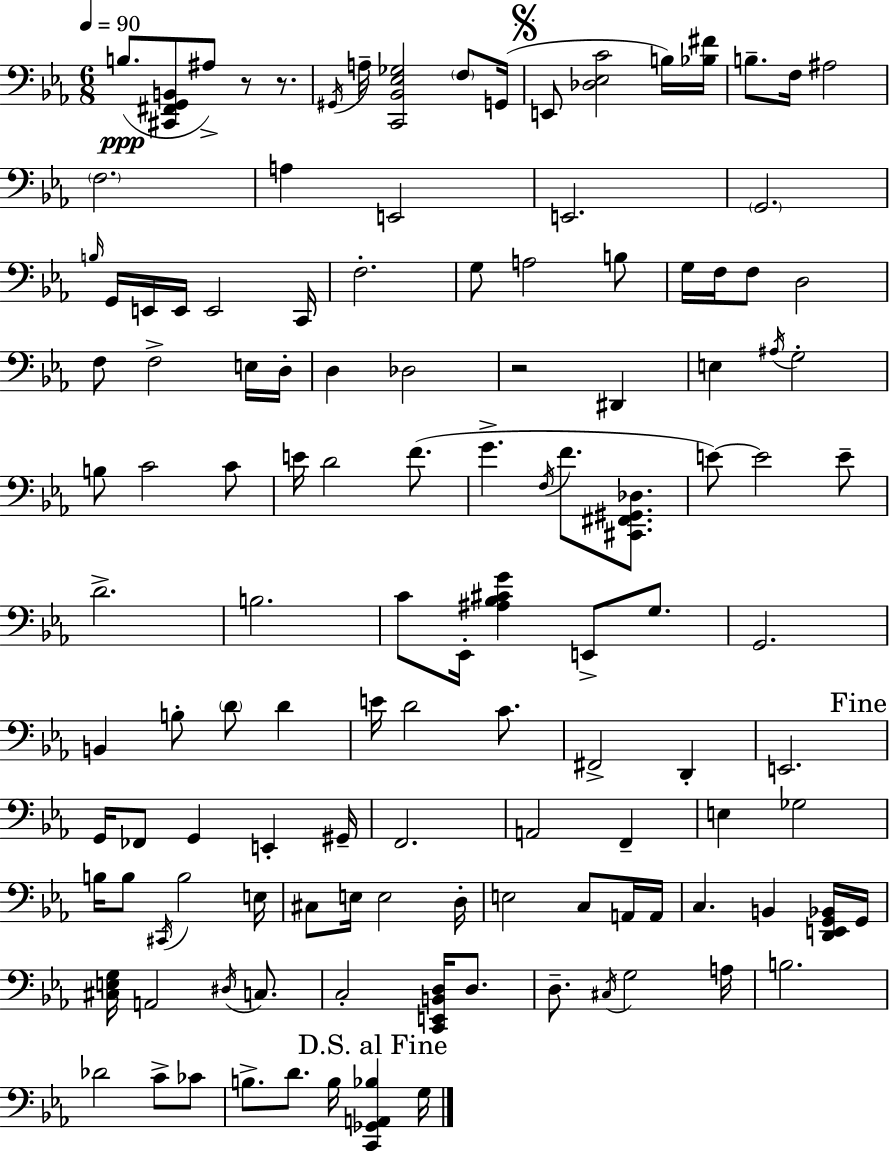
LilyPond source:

{
  \clef bass
  \numericTimeSignature
  \time 6/8
  \key ees \major
  \tempo 4 = 90
  b8.(\ppp <cis, fis, g, b,>8 ais8->) r8 r8. | \acciaccatura { gis,16 } a16-- <c, bes, ees ges>2 \parenthesize f8 g,16( | \mark \markup { \musicglyph "scripts.segno" } e,8 <des ees c'>2 b16) <bes fis'>16 | b8.-- f16 ais2 | \break \parenthesize f2. | a4 e,2 | e,2. | \parenthesize g,2. | \break \grace { b16 } g,16 e,16 e,16 e,2 c,16 | f2.-. | g8 a2 b8 | g16 f16 f8 d2 | \break f8 f2-> e16 d16-. | d4 des2 | r2 dis,4 | e4 \acciaccatura { ais16 } g2-. | \break b8 c'2 c'8 | e'16 d'2 f'8.( | g'4.-> \acciaccatura { f16 } f'8. <cis, fis, gis, des>8. | e'8~) e'2 e'8-- | \break d'2.-> | b2. | c'8 ees,16-. <ais bes cis' g'>4 e,8-> g8. | g,2. | \break b,4 b8-. \parenthesize d'8 d'4 | e'16 d'2 c'8. | fis,2-> d,4-. | e,2. | \break \once \override Score.RehearsalMark.break-visibility = #begin-of-line-invisible \once \override Score.RehearsalMark.self-alignment-X = #RIGHT \mark "Fine" g,16 fes,8 g,4 e,4-. gis,16-- | f,2. | a,2 f,4-- | e4 ges2 | \break b16 b8 \acciaccatura { cis,16 } b2 e16 | cis8 e16 e2 d16-. | e2 c8 a,16 a,16 | c4. b,4 <d, e, g, bes,>16 g,16 | \break <cis e g>16 a,2 \acciaccatura { dis16 } c8. | c2-. <c, e, b, d>16 d8. | d8.-- \acciaccatura { cis16 } g2 a16 | b2. | \break des'2 c'8-> ces'8 | b8.-> d'8. b16 <c, ges, a, bes>4 g16 | \once \override Score.RehearsalMark.break-visibility = #begin-of-line-invisible \once \override Score.RehearsalMark.self-alignment-X = #RIGHT \mark "D.S. al Fine" \bar "|."
}